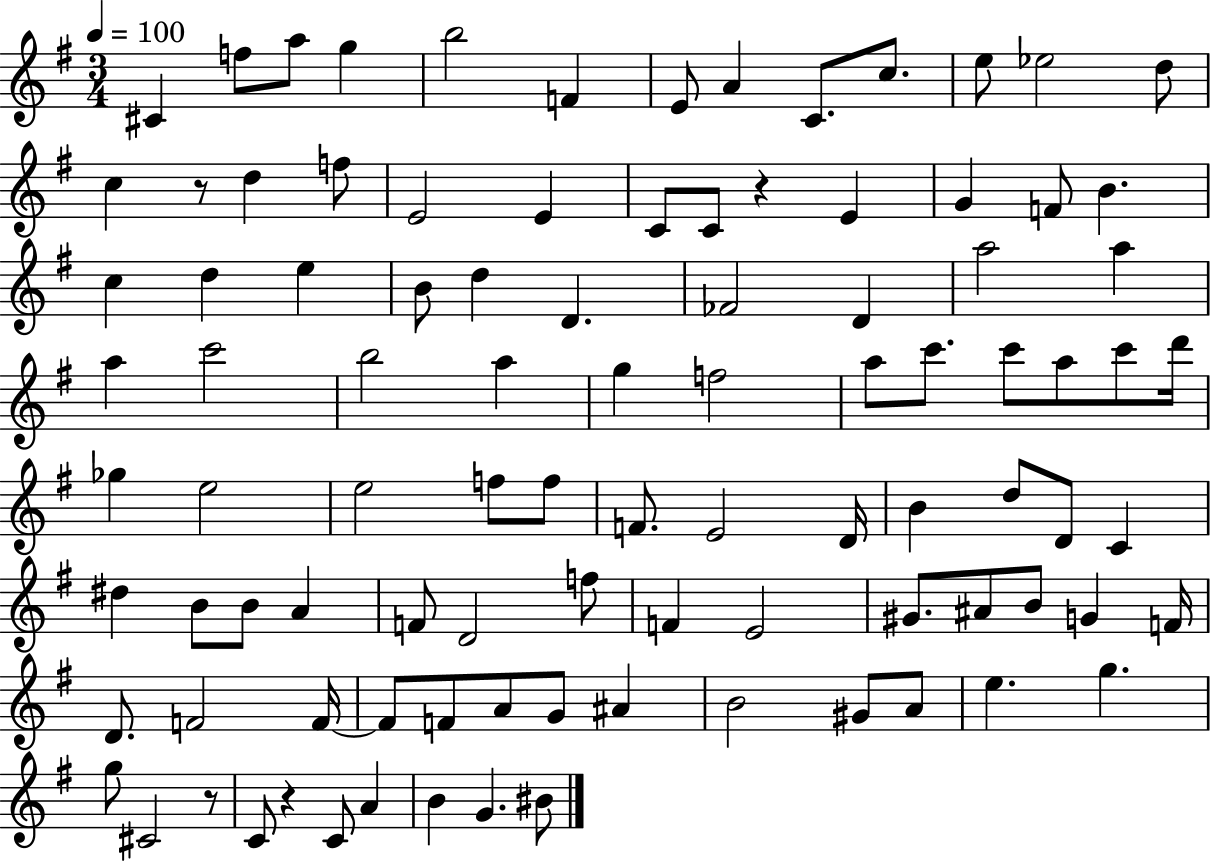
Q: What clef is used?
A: treble